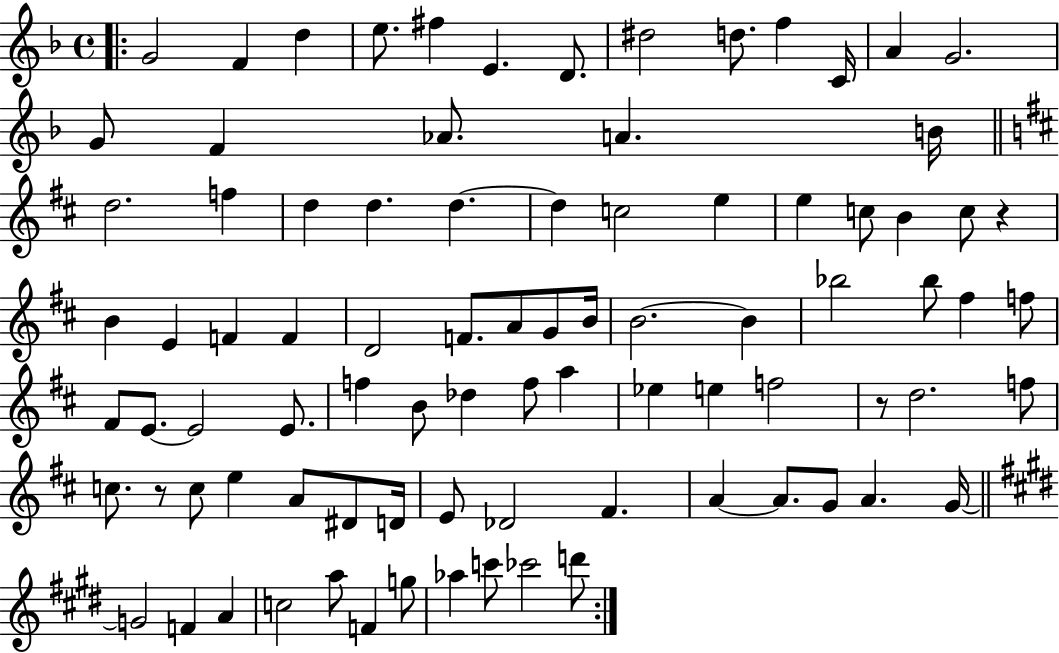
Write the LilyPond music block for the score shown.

{
  \clef treble
  \time 4/4
  \defaultTimeSignature
  \key f \major
  \repeat volta 2 { \bar ".|:" g'2 f'4 d''4 | e''8. fis''4 e'4. d'8. | dis''2 d''8. f''4 c'16 | a'4 g'2. | \break g'8 f'4 aes'8. a'4. b'16 | \bar "||" \break \key d \major d''2. f''4 | d''4 d''4. d''4.~ | d''4 c''2 e''4 | e''4 c''8 b'4 c''8 r4 | \break b'4 e'4 f'4 f'4 | d'2 f'8. a'8 g'8 b'16 | b'2.~ b'4 | bes''2 bes''8 fis''4 f''8 | \break fis'8 e'8.~ e'2 e'8. | f''4 b'8 des''4 f''8 a''4 | ees''4 e''4 f''2 | r8 d''2. f''8 | \break c''8. r8 c''8 e''4 a'8 dis'8 d'16 | e'8 des'2 fis'4. | a'4~ a'8. g'8 a'4. g'16~ | \bar "||" \break \key e \major g'2 f'4 a'4 | c''2 a''8 f'4 g''8 | aes''4 c'''8 ces'''2 d'''8 | }
}